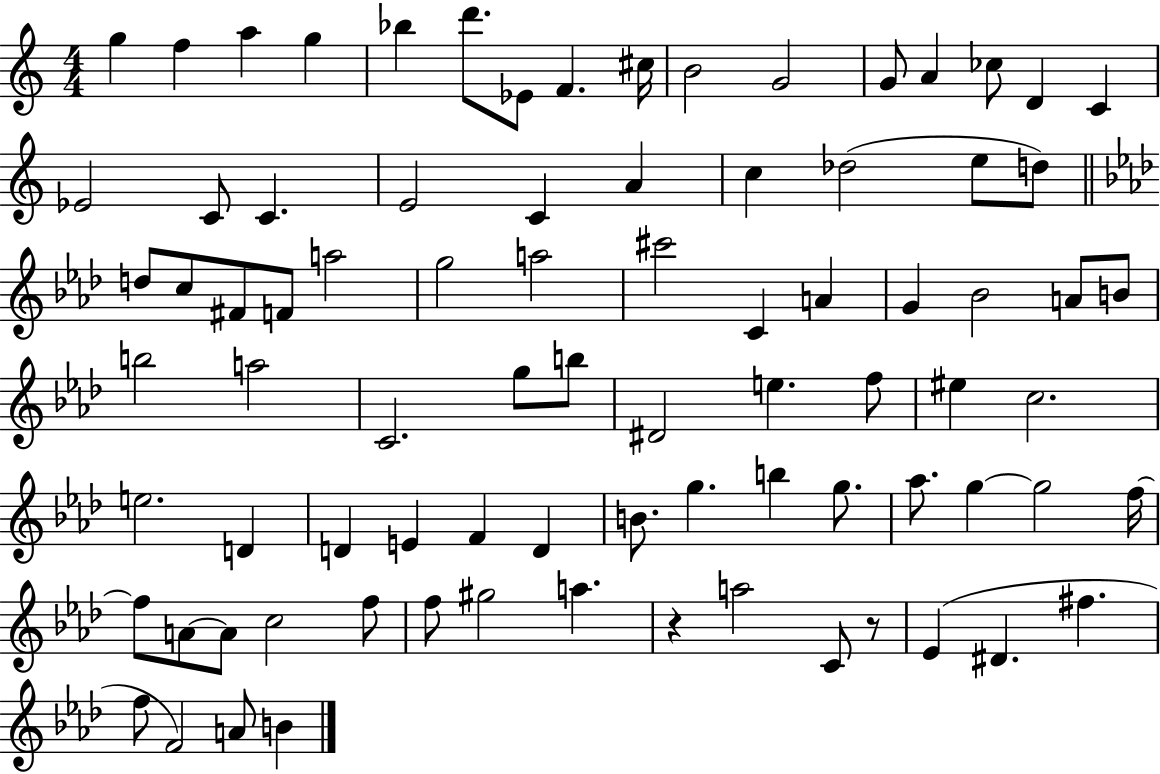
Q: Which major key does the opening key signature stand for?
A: C major